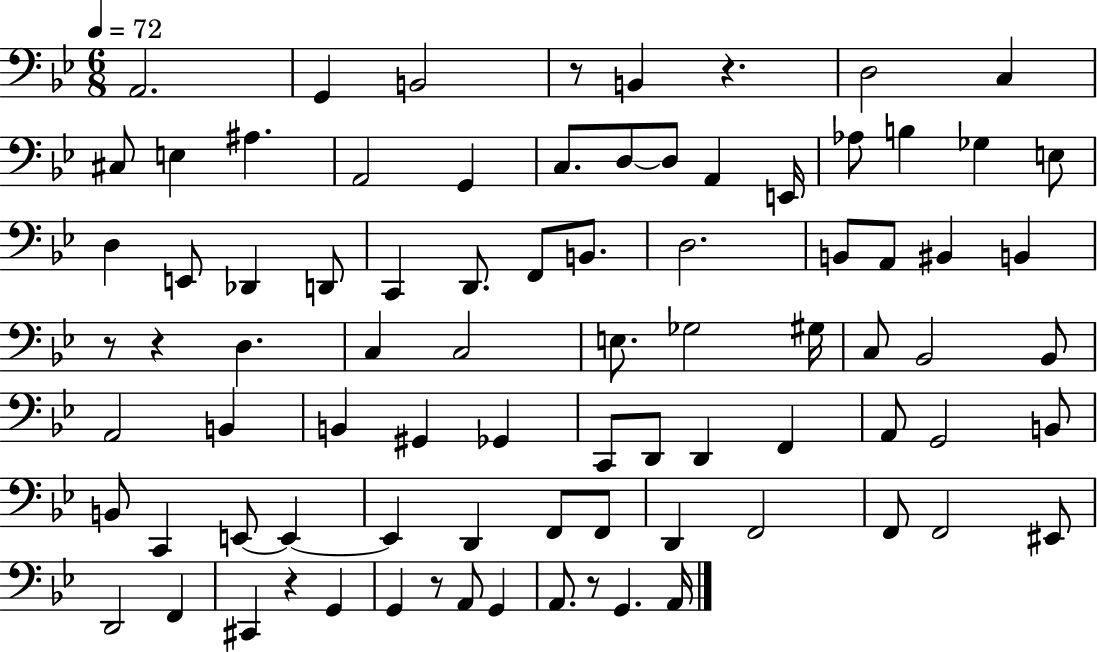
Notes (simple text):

A2/h. G2/q B2/h R/e B2/q R/q. D3/h C3/q C#3/e E3/q A#3/q. A2/h G2/q C3/e. D3/e D3/e A2/q E2/s Ab3/e B3/q Gb3/q E3/e D3/q E2/e Db2/q D2/e C2/q D2/e. F2/e B2/e. D3/h. B2/e A2/e B#2/q B2/q R/e R/q D3/q. C3/q C3/h E3/e. Gb3/h G#3/s C3/e Bb2/h Bb2/e A2/h B2/q B2/q G#2/q Gb2/q C2/e D2/e D2/q F2/q A2/e G2/h B2/e B2/e C2/q E2/e E2/q E2/q D2/q F2/e F2/e D2/q F2/h F2/e F2/h E#2/e D2/h F2/q C#2/q R/q G2/q G2/q R/e A2/e G2/q A2/e. R/e G2/q. A2/s